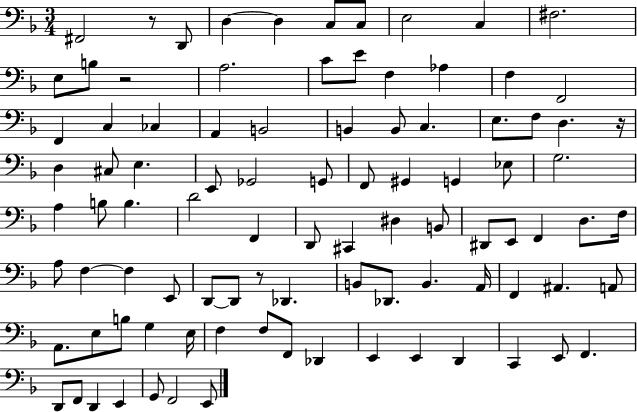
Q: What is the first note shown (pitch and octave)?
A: F#2